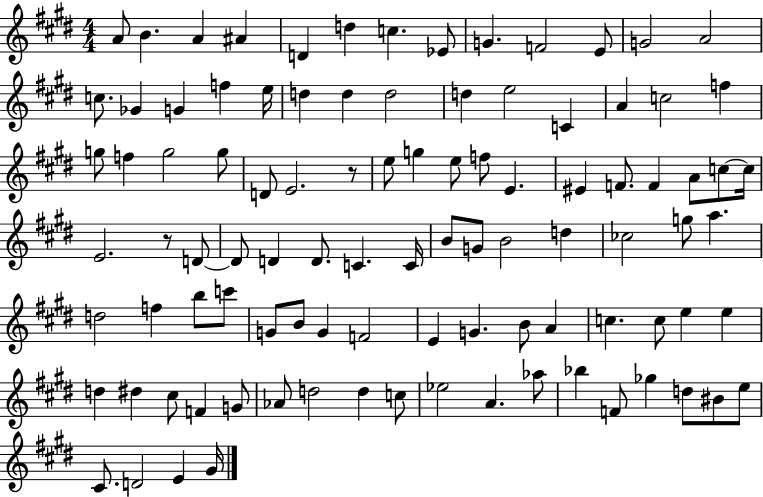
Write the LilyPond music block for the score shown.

{
  \clef treble
  \numericTimeSignature
  \time 4/4
  \key e \major
  a'8 b'4. a'4 ais'4 | d'4 d''4 c''4. ees'8 | g'4. f'2 e'8 | g'2 a'2 | \break c''8. ges'4 g'4 f''4 e''16 | d''4 d''4 d''2 | d''4 e''2 c'4 | a'4 c''2 f''4 | \break g''8 f''4 g''2 g''8 | d'8 e'2. r8 | e''8 g''4 e''8 f''8 e'4. | eis'4 f'8. f'4 a'8 c''8~ c''16 | \break e'2. r8 d'8~ | d'8 d'4 d'8. c'4. c'16 | b'8 g'8 b'2 d''4 | ces''2 g''8 a''4. | \break d''2 f''4 b''8 c'''8 | g'8 b'8 g'4 f'2 | e'4 g'4. b'8 a'4 | c''4. c''8 e''4 e''4 | \break d''4 dis''4 cis''8 f'4 g'8 | aes'8 d''2 d''4 c''8 | ees''2 a'4. aes''8 | bes''4 f'8 ges''4 d''8 bis'8 e''8 | \break cis'8. d'2 e'4 gis'16 | \bar "|."
}